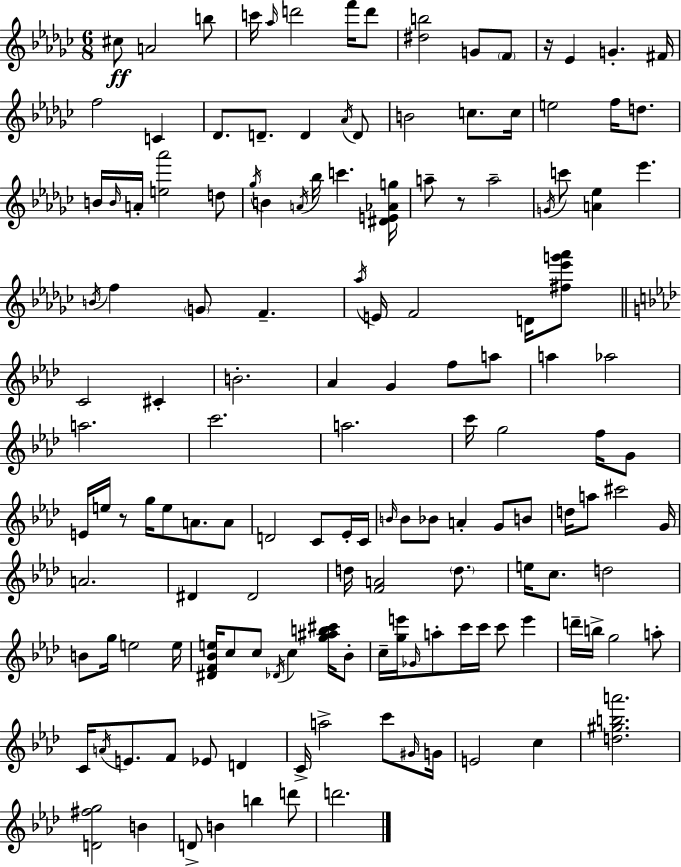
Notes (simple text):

C#5/e A4/h B5/e C6/s {Ab5/s} D6/h F6/s D6/e [D#5,B5]/h G4/e F4/e R/s Eb4/q G4/q. F#4/s F5/h C4/q Db4/e. D4/e. D4/q {Ab4/s} D4/e B4/h C5/e. C5/s E5/h F5/s D5/e. B4/s {B4/s} A4/s [E5,Ab6]/h D5/e {Gb5/s} B4/q {A4/s} Bb5/s C6/q. [D#4,E4,Ab4,G5]/s A5/e R/e A5/h {G4/s} C6/e [A4,Eb5]/q Eb6/q. {B4/s} F5/q G4/e F4/q. {Ab5/s} E4/s F4/h D4/s [F#5,Eb6,G6,Ab6]/e C4/h C#4/q B4/h. Ab4/q G4/q F5/e A5/e A5/q Ab5/h A5/h. C6/h. A5/h. C6/s G5/h F5/s G4/e E4/s E5/s R/e G5/s E5/e A4/e. A4/e D4/h C4/e Eb4/s C4/s {B4/s} B4/e Bb4/e A4/q G4/e B4/e D5/s A5/e C#6/h G4/s A4/h. D#4/q D#4/h D5/s [F4,A4]/h D5/e. E5/s C5/e. D5/h B4/e G5/s E5/h E5/s [D#4,F4,Bb4,E5]/s C5/e C5/e {Db4/s} C5/q [G5,A#5,B5,C#6]/s Bb4/e C5/s [G5,E6]/s {Gb4/s} A5/e C6/s C6/s C6/e E6/q D6/s B5/s G5/h A5/e C4/s {A4/s} E4/e. F4/e Eb4/e D4/q C4/s A5/h C6/e {G#4/s} G4/s E4/h C5/q [D5,G#5,B5,A6]/h. [D4,F#5,G5]/h B4/q D4/e B4/q B5/q D6/e D6/h.